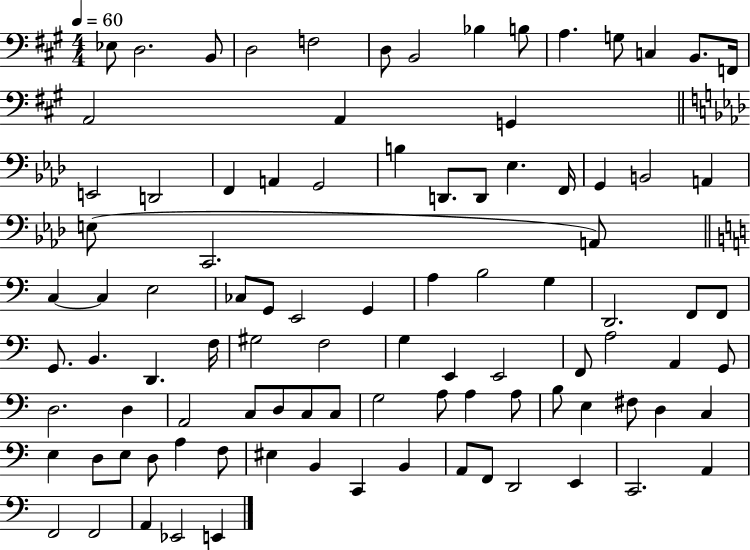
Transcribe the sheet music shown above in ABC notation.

X:1
T:
M:4/4
L:1/8
Q:1/4=60
K:A clef=bass
_E, D,6 B,, | D,4 =F,4 | D, B,,4 _B,2 =B, | A,3 =G, =C,2 B,,3/2 =F,,/2 |
A,,4 A,,2 =G,,2 ||
K:Ab clef=bass
=E,,4 =D,,4 | F,,2 =A,,2 G,,4 | =B,2 =D,,3/2 =D,, E,3 F,,/2 | G,,2 =B,,4 =A,,2 |
(=E, C,,6 =A,,) ||
K:C clef=bass
C,2- C,2 E,4 | _C, G,, E,,4 G,,2 | A,2 B,4 G,2 | D,,6 F,, F,, |
G,,3/2 B,,3 D,,3 F,/2 | ^G,4 F,4 | G,2 E,,2 E,,4 | F,, A,4 A,,2 G,, |
D,6 D,2 | A,,4 C, D, C, C, | G,4 A, A,2 A, | B, E,2 ^F, D,2 C,2 |
E,2 D, E, D, A,2 F, | ^E,2 B,,2 C,,2 B,,2 | A,, F,, D,,4 E,,2 | C,,6 A,,2 |
F,,4 F,,4 | A,,2 _E,,4 =E,,2 |]